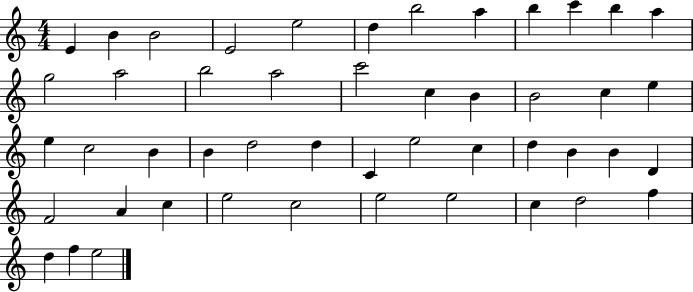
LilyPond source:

{
  \clef treble
  \numericTimeSignature
  \time 4/4
  \key c \major
  e'4 b'4 b'2 | e'2 e''2 | d''4 b''2 a''4 | b''4 c'''4 b''4 a''4 | \break g''2 a''2 | b''2 a''2 | c'''2 c''4 b'4 | b'2 c''4 e''4 | \break e''4 c''2 b'4 | b'4 d''2 d''4 | c'4 e''2 c''4 | d''4 b'4 b'4 d'4 | \break f'2 a'4 c''4 | e''2 c''2 | e''2 e''2 | c''4 d''2 f''4 | \break d''4 f''4 e''2 | \bar "|."
}